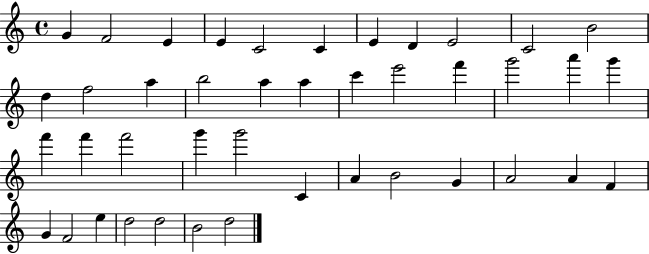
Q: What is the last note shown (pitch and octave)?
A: D5